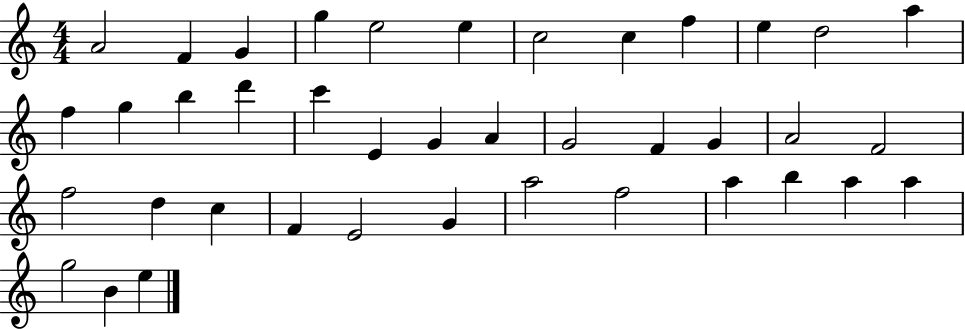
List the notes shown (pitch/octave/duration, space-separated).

A4/h F4/q G4/q G5/q E5/h E5/q C5/h C5/q F5/q E5/q D5/h A5/q F5/q G5/q B5/q D6/q C6/q E4/q G4/q A4/q G4/h F4/q G4/q A4/h F4/h F5/h D5/q C5/q F4/q E4/h G4/q A5/h F5/h A5/q B5/q A5/q A5/q G5/h B4/q E5/q